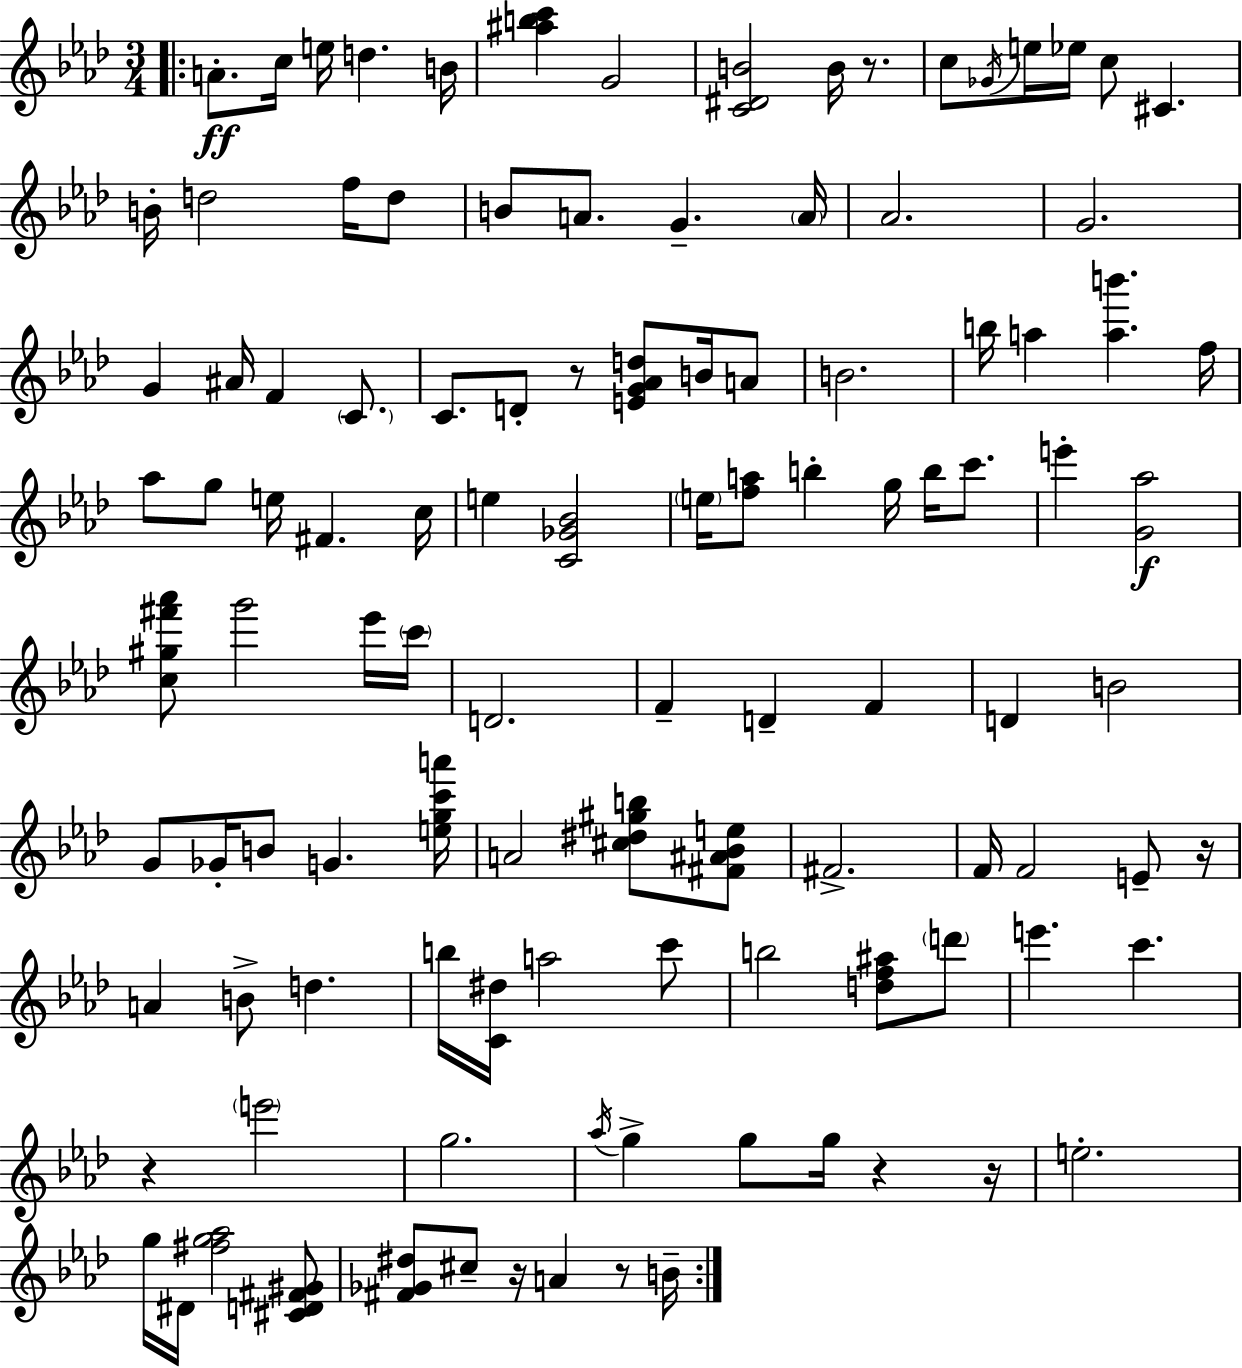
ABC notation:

X:1
T:
M:3/4
L:1/8
K:Ab
|: !ff!.=A3/2 c/2 =e/2 =d3 =B/2 | [^a=bc']2 G4 | [C^D=B]4 =B/2 z3/2 | c {/_G/2} =e/2 _e/2 c ^C3 |
.=B/2 =d4 f/2 =d | =B =A3/2 !tenuto!G3 =A/2 | A6 | G6 |
G2 ^A/2 F2 C3/2 | C3/2 .=D z [=EGA=d] =B/2 =A | =B6 | =b/2 =a2 [=a=b']3 f/2 |
a g =e/2 ^F3 c/2 | =e2 [C_GB]4 | =e/2 [f=a] .=b2 g/2 =b/2 c'3/2 | .=e'2 !f![Ga]4 |
[c^g^f'a'] =g'4 e'/2 c'/2 | =D6 | !tenuto!F2 !tenuto!=D2 F2 | =D2 =B4 |
G ._G/2 =B =G3 [=e=gc'=a']/2 | =A4 [^c^d^g=b] [^F^A_B=e] | !accent!^F6 | F/2 F4 !tenuto!=E z/2 |
=A2 !accent!=B =d3 | =b/2 [C^d]/2 =a4 c' | =b4 [=df^a] =d' | =e'3 c'3 |
z2 =e'4 | g6 | {/a/2} !accent!g2 g g/2 z2 z/2 | .=e6 |
g/2 ^D/2 [^fga]4 [^C=D^F^G] | [^F_G^d] !tenuto!^c z/2 =A2 z !tenuto!=B/2 :|